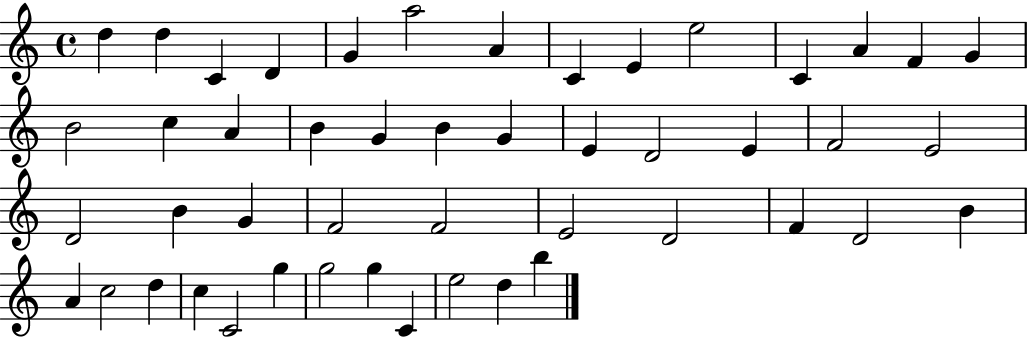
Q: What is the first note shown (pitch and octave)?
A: D5